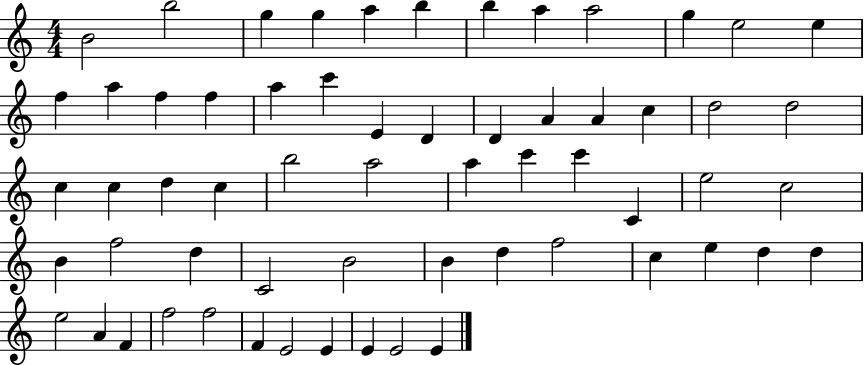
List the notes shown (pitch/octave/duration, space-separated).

B4/h B5/h G5/q G5/q A5/q B5/q B5/q A5/q A5/h G5/q E5/h E5/q F5/q A5/q F5/q F5/q A5/q C6/q E4/q D4/q D4/q A4/q A4/q C5/q D5/h D5/h C5/q C5/q D5/q C5/q B5/h A5/h A5/q C6/q C6/q C4/q E5/h C5/h B4/q F5/h D5/q C4/h B4/h B4/q D5/q F5/h C5/q E5/q D5/q D5/q E5/h A4/q F4/q F5/h F5/h F4/q E4/h E4/q E4/q E4/h E4/q